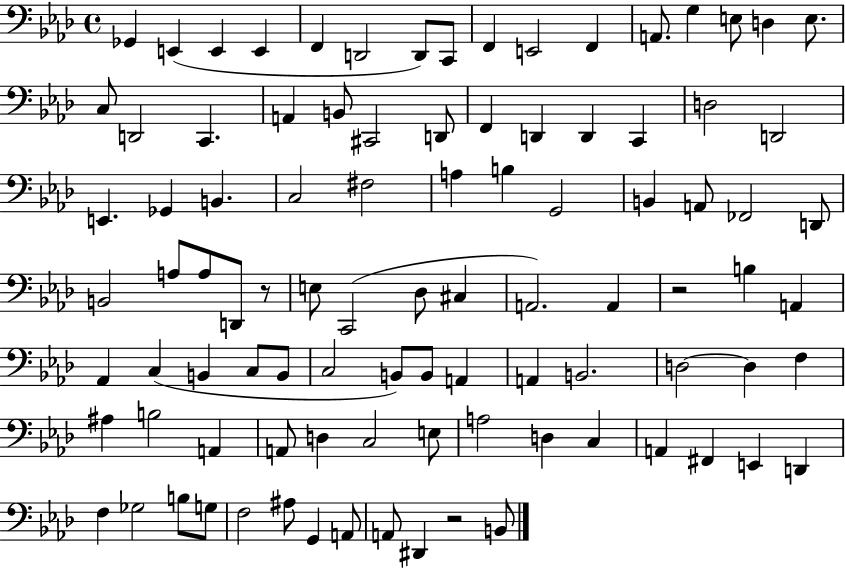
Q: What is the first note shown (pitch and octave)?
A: Gb2